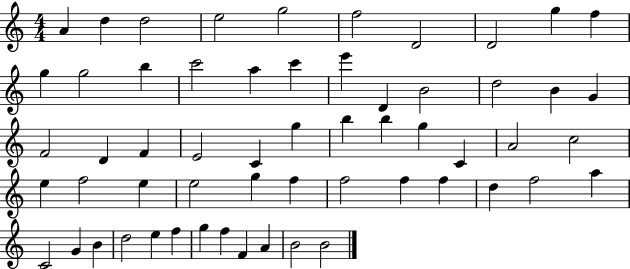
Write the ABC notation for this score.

X:1
T:
M:4/4
L:1/8
K:C
A2 d2 d4 | e4 g4 | f4 D4 | D4 g2 f2 |
g2 g4 b2 | c'4 a2 c'2 | e'2 D2 B4 | d4 B2 G2 |
F4 D2 F2 | E4 C2 g2 | b2 b2 g2 C2 | A4 c4 |
e2 f4 e2 | e4 g2 f2 | f4 f2 f2 | d2 f4 a2 |
C4 G2 B2 | d4 e2 f2 | g2 f2 F2 A2 | B4 B4 |]